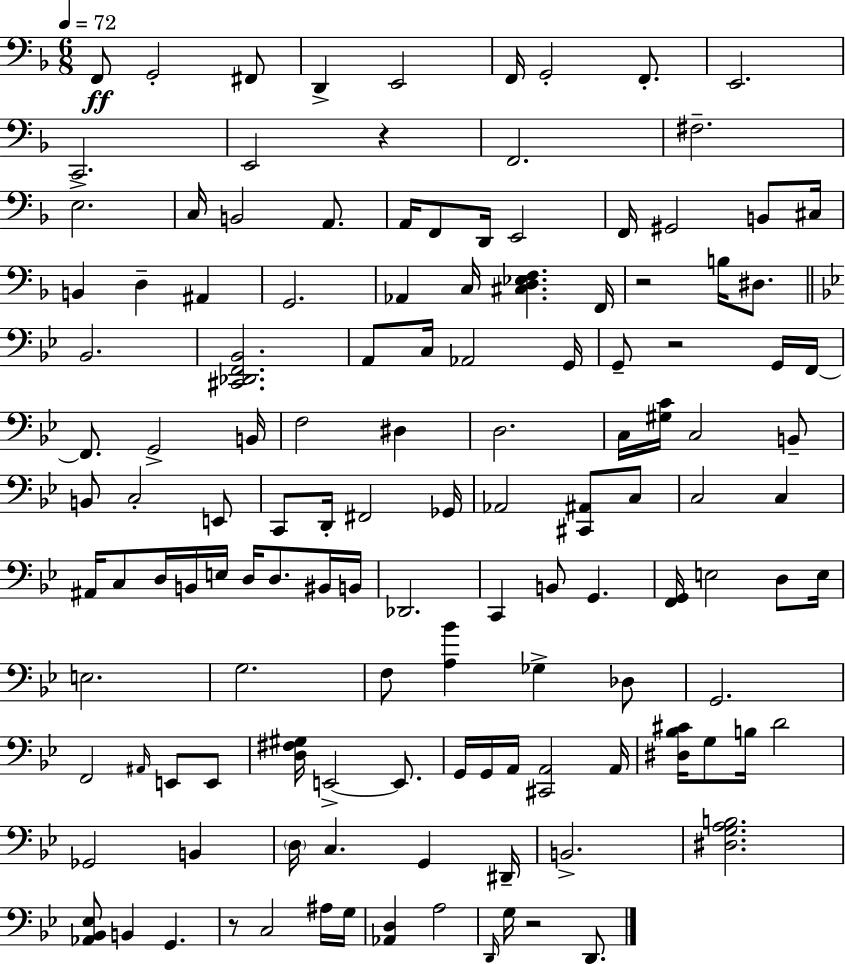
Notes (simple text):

F2/e G2/h F#2/e D2/q E2/h F2/s G2/h F2/e. E2/h. C2/h. E2/h R/q F2/h. F#3/h. E3/h. C3/s B2/h A2/e. A2/s F2/e D2/s E2/h F2/s G#2/h B2/e C#3/s B2/q D3/q A#2/q G2/h. Ab2/q C3/s [C#3,D3,Eb3,F3]/q. F2/s R/h B3/s D#3/e. Bb2/h. [C#2,Db2,F2,Bb2]/h. A2/e C3/s Ab2/h G2/s G2/e R/h G2/s F2/s F2/e. G2/h B2/s F3/h D#3/q D3/h. C3/s [G#3,C4]/s C3/h B2/e B2/e C3/h E2/e C2/e D2/s F#2/h Gb2/s Ab2/h [C#2,A#2]/e C3/e C3/h C3/q A#2/s C3/e D3/s B2/s E3/s D3/s D3/e. B#2/s B2/s Db2/h. C2/q B2/e G2/q. [F2,G2]/s E3/h D3/e E3/s E3/h. G3/h. F3/e [A3,Bb4]/q Gb3/q Db3/e G2/h. F2/h {A#2/s} E2/e E2/e [D3,F#3,G#3]/s E2/h E2/e. G2/s G2/s A2/s [C#2,A2]/h A2/s [D#3,Bb3,C#4]/s G3/e B3/s D4/h Gb2/h B2/q D3/s C3/q. G2/q D#2/s B2/h. [D#3,G3,A3,B3]/h. [Ab2,Bb2,Eb3]/e B2/q G2/q. R/e C3/h A#3/s G3/s [Ab2,D3]/q A3/h {D2/s} G3/s R/h D2/e.